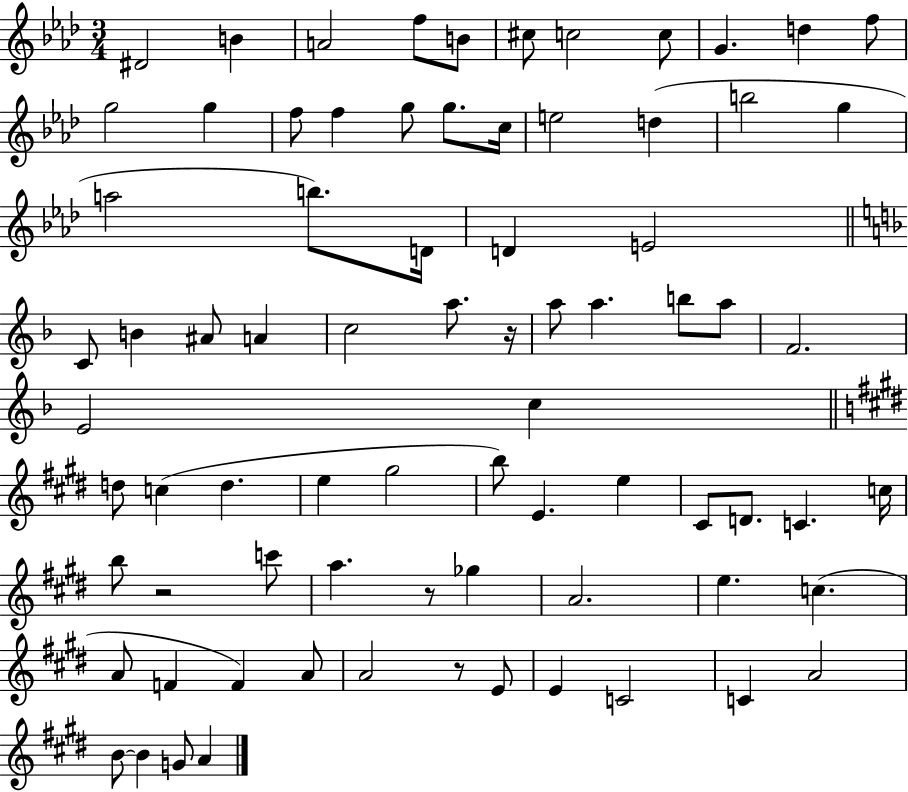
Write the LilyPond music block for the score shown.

{
  \clef treble
  \numericTimeSignature
  \time 3/4
  \key aes \major
  dis'2 b'4 | a'2 f''8 b'8 | cis''8 c''2 c''8 | g'4. d''4 f''8 | \break g''2 g''4 | f''8 f''4 g''8 g''8. c''16 | e''2 d''4( | b''2 g''4 | \break a''2 b''8.) d'16 | d'4 e'2 | \bar "||" \break \key f \major c'8 b'4 ais'8 a'4 | c''2 a''8. r16 | a''8 a''4. b''8 a''8 | f'2. | \break e'2 c''4 | \bar "||" \break \key e \major d''8 c''4( d''4. | e''4 gis''2 | b''8) e'4. e''4 | cis'8 d'8. c'4. c''16 | \break b''8 r2 c'''8 | a''4. r8 ges''4 | a'2. | e''4. c''4.( | \break a'8 f'4 f'4) a'8 | a'2 r8 e'8 | e'4 c'2 | c'4 a'2 | \break b'8~ b'4 g'8 a'4 | \bar "|."
}